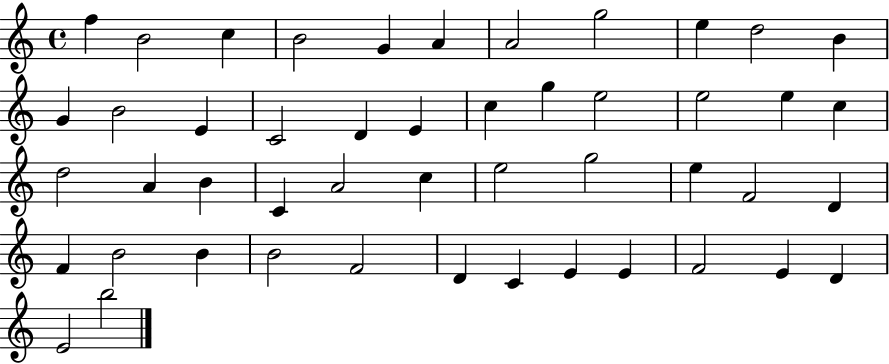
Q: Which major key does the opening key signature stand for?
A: C major